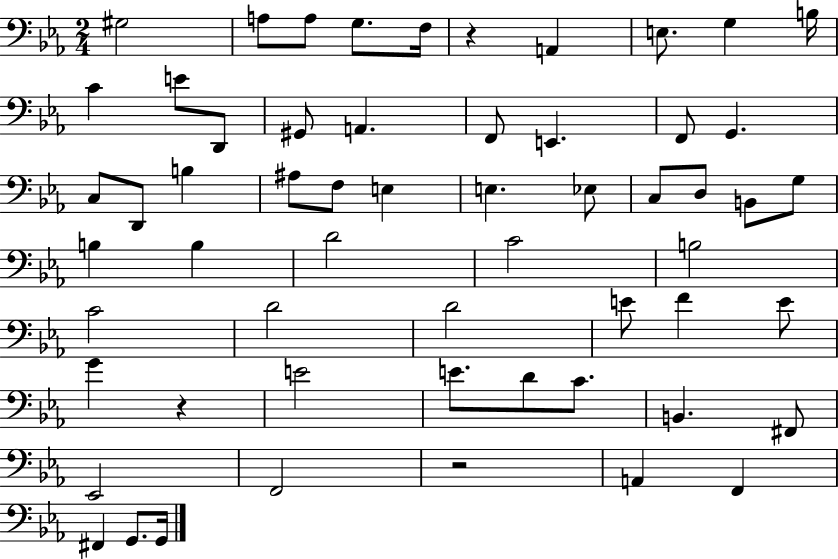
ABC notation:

X:1
T:
M:2/4
L:1/8
K:Eb clef=bass
^G,4 | =A, =A, G,3/2 F,/2 | z2 =A,,2 | =E,3/2 G,2 =B,/2 |
C2 =E D,, | ^G,, =A,,3 | F,, =E,,3 | F,, G,,3 |
C, D,, =B,2 | ^A, F, =E,2 | =E,3 _E, | C, D, =B,, G, |
=B,2 =B,2 | D4 | C4 | =B,4 |
C4 | D4 | D4 | =E F2 =E |
G2 z2 | =E4 | =E3/2 D C3/2 | =B,,3 ^F,, |
E,,4 | F,,4 | z4 | =A,,2 F,,2 |
^F,,2 G,,3/2 G,,/2 |]